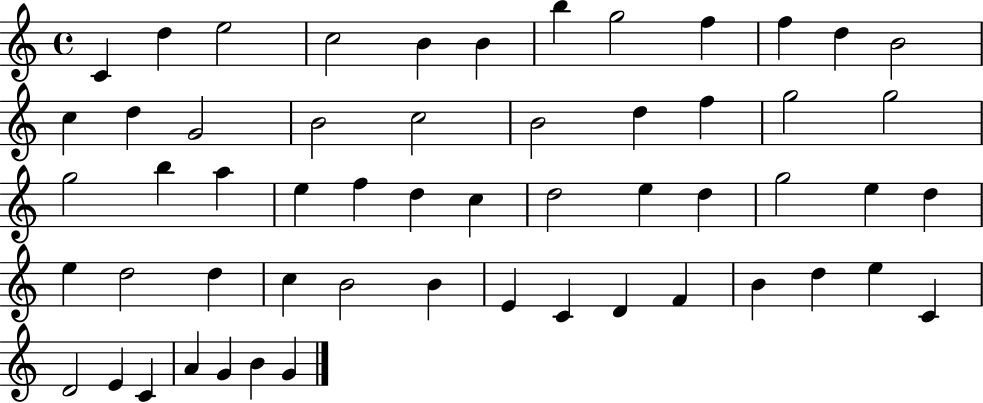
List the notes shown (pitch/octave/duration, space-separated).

C4/q D5/q E5/h C5/h B4/q B4/q B5/q G5/h F5/q F5/q D5/q B4/h C5/q D5/q G4/h B4/h C5/h B4/h D5/q F5/q G5/h G5/h G5/h B5/q A5/q E5/q F5/q D5/q C5/q D5/h E5/q D5/q G5/h E5/q D5/q E5/q D5/h D5/q C5/q B4/h B4/q E4/q C4/q D4/q F4/q B4/q D5/q E5/q C4/q D4/h E4/q C4/q A4/q G4/q B4/q G4/q